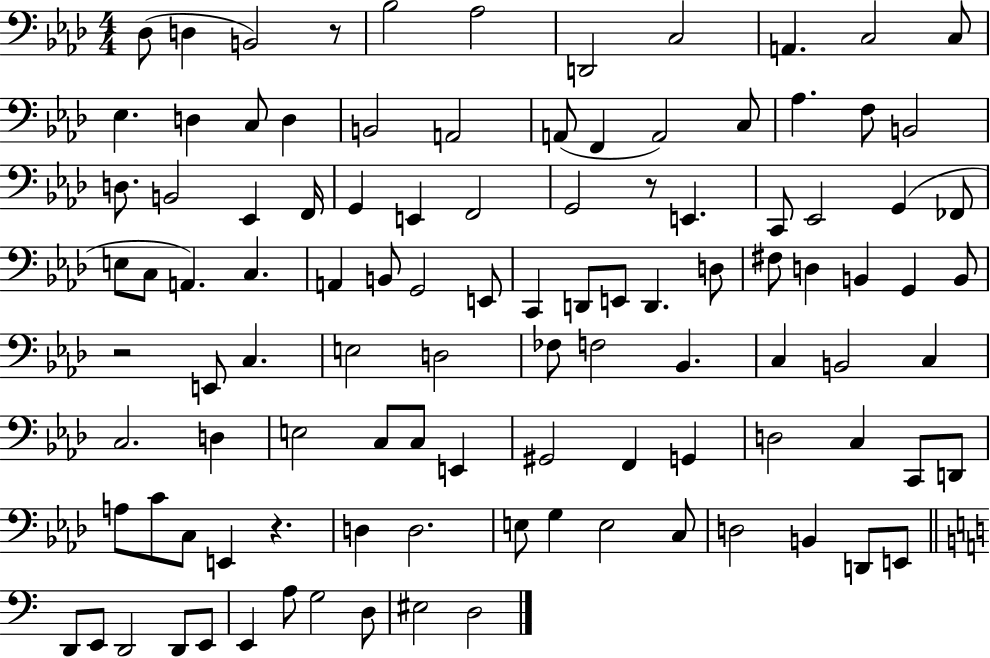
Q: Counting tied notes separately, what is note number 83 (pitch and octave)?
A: D3